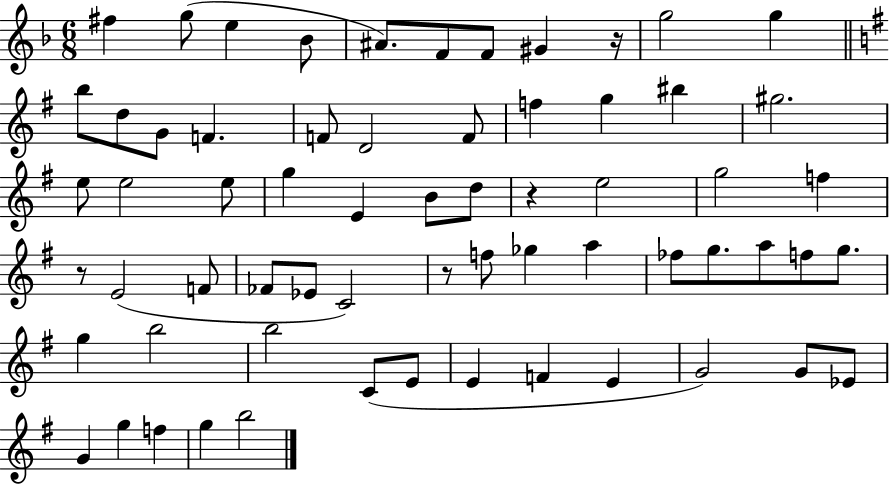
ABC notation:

X:1
T:
M:6/8
L:1/8
K:F
^f2 (g e2 B | ^A3/2) F F ^G2 z/2 | g4 g2 ||
K:G
b d G =F3 | =F D4 =F | =f2 g2 ^b2 | ^g6 |
e e4 e | g2 E2 B d | z2 e4 | g4 =f2 |
z (E4 =F | _F _E C4) | z =f _g2 a2 | _f g3/2 a =f g3/2 |
g2 b4 | b4 (C E | E2 =F2 E2 | G4) G _E |
G2 g2 =f2 | g2 b4 |]